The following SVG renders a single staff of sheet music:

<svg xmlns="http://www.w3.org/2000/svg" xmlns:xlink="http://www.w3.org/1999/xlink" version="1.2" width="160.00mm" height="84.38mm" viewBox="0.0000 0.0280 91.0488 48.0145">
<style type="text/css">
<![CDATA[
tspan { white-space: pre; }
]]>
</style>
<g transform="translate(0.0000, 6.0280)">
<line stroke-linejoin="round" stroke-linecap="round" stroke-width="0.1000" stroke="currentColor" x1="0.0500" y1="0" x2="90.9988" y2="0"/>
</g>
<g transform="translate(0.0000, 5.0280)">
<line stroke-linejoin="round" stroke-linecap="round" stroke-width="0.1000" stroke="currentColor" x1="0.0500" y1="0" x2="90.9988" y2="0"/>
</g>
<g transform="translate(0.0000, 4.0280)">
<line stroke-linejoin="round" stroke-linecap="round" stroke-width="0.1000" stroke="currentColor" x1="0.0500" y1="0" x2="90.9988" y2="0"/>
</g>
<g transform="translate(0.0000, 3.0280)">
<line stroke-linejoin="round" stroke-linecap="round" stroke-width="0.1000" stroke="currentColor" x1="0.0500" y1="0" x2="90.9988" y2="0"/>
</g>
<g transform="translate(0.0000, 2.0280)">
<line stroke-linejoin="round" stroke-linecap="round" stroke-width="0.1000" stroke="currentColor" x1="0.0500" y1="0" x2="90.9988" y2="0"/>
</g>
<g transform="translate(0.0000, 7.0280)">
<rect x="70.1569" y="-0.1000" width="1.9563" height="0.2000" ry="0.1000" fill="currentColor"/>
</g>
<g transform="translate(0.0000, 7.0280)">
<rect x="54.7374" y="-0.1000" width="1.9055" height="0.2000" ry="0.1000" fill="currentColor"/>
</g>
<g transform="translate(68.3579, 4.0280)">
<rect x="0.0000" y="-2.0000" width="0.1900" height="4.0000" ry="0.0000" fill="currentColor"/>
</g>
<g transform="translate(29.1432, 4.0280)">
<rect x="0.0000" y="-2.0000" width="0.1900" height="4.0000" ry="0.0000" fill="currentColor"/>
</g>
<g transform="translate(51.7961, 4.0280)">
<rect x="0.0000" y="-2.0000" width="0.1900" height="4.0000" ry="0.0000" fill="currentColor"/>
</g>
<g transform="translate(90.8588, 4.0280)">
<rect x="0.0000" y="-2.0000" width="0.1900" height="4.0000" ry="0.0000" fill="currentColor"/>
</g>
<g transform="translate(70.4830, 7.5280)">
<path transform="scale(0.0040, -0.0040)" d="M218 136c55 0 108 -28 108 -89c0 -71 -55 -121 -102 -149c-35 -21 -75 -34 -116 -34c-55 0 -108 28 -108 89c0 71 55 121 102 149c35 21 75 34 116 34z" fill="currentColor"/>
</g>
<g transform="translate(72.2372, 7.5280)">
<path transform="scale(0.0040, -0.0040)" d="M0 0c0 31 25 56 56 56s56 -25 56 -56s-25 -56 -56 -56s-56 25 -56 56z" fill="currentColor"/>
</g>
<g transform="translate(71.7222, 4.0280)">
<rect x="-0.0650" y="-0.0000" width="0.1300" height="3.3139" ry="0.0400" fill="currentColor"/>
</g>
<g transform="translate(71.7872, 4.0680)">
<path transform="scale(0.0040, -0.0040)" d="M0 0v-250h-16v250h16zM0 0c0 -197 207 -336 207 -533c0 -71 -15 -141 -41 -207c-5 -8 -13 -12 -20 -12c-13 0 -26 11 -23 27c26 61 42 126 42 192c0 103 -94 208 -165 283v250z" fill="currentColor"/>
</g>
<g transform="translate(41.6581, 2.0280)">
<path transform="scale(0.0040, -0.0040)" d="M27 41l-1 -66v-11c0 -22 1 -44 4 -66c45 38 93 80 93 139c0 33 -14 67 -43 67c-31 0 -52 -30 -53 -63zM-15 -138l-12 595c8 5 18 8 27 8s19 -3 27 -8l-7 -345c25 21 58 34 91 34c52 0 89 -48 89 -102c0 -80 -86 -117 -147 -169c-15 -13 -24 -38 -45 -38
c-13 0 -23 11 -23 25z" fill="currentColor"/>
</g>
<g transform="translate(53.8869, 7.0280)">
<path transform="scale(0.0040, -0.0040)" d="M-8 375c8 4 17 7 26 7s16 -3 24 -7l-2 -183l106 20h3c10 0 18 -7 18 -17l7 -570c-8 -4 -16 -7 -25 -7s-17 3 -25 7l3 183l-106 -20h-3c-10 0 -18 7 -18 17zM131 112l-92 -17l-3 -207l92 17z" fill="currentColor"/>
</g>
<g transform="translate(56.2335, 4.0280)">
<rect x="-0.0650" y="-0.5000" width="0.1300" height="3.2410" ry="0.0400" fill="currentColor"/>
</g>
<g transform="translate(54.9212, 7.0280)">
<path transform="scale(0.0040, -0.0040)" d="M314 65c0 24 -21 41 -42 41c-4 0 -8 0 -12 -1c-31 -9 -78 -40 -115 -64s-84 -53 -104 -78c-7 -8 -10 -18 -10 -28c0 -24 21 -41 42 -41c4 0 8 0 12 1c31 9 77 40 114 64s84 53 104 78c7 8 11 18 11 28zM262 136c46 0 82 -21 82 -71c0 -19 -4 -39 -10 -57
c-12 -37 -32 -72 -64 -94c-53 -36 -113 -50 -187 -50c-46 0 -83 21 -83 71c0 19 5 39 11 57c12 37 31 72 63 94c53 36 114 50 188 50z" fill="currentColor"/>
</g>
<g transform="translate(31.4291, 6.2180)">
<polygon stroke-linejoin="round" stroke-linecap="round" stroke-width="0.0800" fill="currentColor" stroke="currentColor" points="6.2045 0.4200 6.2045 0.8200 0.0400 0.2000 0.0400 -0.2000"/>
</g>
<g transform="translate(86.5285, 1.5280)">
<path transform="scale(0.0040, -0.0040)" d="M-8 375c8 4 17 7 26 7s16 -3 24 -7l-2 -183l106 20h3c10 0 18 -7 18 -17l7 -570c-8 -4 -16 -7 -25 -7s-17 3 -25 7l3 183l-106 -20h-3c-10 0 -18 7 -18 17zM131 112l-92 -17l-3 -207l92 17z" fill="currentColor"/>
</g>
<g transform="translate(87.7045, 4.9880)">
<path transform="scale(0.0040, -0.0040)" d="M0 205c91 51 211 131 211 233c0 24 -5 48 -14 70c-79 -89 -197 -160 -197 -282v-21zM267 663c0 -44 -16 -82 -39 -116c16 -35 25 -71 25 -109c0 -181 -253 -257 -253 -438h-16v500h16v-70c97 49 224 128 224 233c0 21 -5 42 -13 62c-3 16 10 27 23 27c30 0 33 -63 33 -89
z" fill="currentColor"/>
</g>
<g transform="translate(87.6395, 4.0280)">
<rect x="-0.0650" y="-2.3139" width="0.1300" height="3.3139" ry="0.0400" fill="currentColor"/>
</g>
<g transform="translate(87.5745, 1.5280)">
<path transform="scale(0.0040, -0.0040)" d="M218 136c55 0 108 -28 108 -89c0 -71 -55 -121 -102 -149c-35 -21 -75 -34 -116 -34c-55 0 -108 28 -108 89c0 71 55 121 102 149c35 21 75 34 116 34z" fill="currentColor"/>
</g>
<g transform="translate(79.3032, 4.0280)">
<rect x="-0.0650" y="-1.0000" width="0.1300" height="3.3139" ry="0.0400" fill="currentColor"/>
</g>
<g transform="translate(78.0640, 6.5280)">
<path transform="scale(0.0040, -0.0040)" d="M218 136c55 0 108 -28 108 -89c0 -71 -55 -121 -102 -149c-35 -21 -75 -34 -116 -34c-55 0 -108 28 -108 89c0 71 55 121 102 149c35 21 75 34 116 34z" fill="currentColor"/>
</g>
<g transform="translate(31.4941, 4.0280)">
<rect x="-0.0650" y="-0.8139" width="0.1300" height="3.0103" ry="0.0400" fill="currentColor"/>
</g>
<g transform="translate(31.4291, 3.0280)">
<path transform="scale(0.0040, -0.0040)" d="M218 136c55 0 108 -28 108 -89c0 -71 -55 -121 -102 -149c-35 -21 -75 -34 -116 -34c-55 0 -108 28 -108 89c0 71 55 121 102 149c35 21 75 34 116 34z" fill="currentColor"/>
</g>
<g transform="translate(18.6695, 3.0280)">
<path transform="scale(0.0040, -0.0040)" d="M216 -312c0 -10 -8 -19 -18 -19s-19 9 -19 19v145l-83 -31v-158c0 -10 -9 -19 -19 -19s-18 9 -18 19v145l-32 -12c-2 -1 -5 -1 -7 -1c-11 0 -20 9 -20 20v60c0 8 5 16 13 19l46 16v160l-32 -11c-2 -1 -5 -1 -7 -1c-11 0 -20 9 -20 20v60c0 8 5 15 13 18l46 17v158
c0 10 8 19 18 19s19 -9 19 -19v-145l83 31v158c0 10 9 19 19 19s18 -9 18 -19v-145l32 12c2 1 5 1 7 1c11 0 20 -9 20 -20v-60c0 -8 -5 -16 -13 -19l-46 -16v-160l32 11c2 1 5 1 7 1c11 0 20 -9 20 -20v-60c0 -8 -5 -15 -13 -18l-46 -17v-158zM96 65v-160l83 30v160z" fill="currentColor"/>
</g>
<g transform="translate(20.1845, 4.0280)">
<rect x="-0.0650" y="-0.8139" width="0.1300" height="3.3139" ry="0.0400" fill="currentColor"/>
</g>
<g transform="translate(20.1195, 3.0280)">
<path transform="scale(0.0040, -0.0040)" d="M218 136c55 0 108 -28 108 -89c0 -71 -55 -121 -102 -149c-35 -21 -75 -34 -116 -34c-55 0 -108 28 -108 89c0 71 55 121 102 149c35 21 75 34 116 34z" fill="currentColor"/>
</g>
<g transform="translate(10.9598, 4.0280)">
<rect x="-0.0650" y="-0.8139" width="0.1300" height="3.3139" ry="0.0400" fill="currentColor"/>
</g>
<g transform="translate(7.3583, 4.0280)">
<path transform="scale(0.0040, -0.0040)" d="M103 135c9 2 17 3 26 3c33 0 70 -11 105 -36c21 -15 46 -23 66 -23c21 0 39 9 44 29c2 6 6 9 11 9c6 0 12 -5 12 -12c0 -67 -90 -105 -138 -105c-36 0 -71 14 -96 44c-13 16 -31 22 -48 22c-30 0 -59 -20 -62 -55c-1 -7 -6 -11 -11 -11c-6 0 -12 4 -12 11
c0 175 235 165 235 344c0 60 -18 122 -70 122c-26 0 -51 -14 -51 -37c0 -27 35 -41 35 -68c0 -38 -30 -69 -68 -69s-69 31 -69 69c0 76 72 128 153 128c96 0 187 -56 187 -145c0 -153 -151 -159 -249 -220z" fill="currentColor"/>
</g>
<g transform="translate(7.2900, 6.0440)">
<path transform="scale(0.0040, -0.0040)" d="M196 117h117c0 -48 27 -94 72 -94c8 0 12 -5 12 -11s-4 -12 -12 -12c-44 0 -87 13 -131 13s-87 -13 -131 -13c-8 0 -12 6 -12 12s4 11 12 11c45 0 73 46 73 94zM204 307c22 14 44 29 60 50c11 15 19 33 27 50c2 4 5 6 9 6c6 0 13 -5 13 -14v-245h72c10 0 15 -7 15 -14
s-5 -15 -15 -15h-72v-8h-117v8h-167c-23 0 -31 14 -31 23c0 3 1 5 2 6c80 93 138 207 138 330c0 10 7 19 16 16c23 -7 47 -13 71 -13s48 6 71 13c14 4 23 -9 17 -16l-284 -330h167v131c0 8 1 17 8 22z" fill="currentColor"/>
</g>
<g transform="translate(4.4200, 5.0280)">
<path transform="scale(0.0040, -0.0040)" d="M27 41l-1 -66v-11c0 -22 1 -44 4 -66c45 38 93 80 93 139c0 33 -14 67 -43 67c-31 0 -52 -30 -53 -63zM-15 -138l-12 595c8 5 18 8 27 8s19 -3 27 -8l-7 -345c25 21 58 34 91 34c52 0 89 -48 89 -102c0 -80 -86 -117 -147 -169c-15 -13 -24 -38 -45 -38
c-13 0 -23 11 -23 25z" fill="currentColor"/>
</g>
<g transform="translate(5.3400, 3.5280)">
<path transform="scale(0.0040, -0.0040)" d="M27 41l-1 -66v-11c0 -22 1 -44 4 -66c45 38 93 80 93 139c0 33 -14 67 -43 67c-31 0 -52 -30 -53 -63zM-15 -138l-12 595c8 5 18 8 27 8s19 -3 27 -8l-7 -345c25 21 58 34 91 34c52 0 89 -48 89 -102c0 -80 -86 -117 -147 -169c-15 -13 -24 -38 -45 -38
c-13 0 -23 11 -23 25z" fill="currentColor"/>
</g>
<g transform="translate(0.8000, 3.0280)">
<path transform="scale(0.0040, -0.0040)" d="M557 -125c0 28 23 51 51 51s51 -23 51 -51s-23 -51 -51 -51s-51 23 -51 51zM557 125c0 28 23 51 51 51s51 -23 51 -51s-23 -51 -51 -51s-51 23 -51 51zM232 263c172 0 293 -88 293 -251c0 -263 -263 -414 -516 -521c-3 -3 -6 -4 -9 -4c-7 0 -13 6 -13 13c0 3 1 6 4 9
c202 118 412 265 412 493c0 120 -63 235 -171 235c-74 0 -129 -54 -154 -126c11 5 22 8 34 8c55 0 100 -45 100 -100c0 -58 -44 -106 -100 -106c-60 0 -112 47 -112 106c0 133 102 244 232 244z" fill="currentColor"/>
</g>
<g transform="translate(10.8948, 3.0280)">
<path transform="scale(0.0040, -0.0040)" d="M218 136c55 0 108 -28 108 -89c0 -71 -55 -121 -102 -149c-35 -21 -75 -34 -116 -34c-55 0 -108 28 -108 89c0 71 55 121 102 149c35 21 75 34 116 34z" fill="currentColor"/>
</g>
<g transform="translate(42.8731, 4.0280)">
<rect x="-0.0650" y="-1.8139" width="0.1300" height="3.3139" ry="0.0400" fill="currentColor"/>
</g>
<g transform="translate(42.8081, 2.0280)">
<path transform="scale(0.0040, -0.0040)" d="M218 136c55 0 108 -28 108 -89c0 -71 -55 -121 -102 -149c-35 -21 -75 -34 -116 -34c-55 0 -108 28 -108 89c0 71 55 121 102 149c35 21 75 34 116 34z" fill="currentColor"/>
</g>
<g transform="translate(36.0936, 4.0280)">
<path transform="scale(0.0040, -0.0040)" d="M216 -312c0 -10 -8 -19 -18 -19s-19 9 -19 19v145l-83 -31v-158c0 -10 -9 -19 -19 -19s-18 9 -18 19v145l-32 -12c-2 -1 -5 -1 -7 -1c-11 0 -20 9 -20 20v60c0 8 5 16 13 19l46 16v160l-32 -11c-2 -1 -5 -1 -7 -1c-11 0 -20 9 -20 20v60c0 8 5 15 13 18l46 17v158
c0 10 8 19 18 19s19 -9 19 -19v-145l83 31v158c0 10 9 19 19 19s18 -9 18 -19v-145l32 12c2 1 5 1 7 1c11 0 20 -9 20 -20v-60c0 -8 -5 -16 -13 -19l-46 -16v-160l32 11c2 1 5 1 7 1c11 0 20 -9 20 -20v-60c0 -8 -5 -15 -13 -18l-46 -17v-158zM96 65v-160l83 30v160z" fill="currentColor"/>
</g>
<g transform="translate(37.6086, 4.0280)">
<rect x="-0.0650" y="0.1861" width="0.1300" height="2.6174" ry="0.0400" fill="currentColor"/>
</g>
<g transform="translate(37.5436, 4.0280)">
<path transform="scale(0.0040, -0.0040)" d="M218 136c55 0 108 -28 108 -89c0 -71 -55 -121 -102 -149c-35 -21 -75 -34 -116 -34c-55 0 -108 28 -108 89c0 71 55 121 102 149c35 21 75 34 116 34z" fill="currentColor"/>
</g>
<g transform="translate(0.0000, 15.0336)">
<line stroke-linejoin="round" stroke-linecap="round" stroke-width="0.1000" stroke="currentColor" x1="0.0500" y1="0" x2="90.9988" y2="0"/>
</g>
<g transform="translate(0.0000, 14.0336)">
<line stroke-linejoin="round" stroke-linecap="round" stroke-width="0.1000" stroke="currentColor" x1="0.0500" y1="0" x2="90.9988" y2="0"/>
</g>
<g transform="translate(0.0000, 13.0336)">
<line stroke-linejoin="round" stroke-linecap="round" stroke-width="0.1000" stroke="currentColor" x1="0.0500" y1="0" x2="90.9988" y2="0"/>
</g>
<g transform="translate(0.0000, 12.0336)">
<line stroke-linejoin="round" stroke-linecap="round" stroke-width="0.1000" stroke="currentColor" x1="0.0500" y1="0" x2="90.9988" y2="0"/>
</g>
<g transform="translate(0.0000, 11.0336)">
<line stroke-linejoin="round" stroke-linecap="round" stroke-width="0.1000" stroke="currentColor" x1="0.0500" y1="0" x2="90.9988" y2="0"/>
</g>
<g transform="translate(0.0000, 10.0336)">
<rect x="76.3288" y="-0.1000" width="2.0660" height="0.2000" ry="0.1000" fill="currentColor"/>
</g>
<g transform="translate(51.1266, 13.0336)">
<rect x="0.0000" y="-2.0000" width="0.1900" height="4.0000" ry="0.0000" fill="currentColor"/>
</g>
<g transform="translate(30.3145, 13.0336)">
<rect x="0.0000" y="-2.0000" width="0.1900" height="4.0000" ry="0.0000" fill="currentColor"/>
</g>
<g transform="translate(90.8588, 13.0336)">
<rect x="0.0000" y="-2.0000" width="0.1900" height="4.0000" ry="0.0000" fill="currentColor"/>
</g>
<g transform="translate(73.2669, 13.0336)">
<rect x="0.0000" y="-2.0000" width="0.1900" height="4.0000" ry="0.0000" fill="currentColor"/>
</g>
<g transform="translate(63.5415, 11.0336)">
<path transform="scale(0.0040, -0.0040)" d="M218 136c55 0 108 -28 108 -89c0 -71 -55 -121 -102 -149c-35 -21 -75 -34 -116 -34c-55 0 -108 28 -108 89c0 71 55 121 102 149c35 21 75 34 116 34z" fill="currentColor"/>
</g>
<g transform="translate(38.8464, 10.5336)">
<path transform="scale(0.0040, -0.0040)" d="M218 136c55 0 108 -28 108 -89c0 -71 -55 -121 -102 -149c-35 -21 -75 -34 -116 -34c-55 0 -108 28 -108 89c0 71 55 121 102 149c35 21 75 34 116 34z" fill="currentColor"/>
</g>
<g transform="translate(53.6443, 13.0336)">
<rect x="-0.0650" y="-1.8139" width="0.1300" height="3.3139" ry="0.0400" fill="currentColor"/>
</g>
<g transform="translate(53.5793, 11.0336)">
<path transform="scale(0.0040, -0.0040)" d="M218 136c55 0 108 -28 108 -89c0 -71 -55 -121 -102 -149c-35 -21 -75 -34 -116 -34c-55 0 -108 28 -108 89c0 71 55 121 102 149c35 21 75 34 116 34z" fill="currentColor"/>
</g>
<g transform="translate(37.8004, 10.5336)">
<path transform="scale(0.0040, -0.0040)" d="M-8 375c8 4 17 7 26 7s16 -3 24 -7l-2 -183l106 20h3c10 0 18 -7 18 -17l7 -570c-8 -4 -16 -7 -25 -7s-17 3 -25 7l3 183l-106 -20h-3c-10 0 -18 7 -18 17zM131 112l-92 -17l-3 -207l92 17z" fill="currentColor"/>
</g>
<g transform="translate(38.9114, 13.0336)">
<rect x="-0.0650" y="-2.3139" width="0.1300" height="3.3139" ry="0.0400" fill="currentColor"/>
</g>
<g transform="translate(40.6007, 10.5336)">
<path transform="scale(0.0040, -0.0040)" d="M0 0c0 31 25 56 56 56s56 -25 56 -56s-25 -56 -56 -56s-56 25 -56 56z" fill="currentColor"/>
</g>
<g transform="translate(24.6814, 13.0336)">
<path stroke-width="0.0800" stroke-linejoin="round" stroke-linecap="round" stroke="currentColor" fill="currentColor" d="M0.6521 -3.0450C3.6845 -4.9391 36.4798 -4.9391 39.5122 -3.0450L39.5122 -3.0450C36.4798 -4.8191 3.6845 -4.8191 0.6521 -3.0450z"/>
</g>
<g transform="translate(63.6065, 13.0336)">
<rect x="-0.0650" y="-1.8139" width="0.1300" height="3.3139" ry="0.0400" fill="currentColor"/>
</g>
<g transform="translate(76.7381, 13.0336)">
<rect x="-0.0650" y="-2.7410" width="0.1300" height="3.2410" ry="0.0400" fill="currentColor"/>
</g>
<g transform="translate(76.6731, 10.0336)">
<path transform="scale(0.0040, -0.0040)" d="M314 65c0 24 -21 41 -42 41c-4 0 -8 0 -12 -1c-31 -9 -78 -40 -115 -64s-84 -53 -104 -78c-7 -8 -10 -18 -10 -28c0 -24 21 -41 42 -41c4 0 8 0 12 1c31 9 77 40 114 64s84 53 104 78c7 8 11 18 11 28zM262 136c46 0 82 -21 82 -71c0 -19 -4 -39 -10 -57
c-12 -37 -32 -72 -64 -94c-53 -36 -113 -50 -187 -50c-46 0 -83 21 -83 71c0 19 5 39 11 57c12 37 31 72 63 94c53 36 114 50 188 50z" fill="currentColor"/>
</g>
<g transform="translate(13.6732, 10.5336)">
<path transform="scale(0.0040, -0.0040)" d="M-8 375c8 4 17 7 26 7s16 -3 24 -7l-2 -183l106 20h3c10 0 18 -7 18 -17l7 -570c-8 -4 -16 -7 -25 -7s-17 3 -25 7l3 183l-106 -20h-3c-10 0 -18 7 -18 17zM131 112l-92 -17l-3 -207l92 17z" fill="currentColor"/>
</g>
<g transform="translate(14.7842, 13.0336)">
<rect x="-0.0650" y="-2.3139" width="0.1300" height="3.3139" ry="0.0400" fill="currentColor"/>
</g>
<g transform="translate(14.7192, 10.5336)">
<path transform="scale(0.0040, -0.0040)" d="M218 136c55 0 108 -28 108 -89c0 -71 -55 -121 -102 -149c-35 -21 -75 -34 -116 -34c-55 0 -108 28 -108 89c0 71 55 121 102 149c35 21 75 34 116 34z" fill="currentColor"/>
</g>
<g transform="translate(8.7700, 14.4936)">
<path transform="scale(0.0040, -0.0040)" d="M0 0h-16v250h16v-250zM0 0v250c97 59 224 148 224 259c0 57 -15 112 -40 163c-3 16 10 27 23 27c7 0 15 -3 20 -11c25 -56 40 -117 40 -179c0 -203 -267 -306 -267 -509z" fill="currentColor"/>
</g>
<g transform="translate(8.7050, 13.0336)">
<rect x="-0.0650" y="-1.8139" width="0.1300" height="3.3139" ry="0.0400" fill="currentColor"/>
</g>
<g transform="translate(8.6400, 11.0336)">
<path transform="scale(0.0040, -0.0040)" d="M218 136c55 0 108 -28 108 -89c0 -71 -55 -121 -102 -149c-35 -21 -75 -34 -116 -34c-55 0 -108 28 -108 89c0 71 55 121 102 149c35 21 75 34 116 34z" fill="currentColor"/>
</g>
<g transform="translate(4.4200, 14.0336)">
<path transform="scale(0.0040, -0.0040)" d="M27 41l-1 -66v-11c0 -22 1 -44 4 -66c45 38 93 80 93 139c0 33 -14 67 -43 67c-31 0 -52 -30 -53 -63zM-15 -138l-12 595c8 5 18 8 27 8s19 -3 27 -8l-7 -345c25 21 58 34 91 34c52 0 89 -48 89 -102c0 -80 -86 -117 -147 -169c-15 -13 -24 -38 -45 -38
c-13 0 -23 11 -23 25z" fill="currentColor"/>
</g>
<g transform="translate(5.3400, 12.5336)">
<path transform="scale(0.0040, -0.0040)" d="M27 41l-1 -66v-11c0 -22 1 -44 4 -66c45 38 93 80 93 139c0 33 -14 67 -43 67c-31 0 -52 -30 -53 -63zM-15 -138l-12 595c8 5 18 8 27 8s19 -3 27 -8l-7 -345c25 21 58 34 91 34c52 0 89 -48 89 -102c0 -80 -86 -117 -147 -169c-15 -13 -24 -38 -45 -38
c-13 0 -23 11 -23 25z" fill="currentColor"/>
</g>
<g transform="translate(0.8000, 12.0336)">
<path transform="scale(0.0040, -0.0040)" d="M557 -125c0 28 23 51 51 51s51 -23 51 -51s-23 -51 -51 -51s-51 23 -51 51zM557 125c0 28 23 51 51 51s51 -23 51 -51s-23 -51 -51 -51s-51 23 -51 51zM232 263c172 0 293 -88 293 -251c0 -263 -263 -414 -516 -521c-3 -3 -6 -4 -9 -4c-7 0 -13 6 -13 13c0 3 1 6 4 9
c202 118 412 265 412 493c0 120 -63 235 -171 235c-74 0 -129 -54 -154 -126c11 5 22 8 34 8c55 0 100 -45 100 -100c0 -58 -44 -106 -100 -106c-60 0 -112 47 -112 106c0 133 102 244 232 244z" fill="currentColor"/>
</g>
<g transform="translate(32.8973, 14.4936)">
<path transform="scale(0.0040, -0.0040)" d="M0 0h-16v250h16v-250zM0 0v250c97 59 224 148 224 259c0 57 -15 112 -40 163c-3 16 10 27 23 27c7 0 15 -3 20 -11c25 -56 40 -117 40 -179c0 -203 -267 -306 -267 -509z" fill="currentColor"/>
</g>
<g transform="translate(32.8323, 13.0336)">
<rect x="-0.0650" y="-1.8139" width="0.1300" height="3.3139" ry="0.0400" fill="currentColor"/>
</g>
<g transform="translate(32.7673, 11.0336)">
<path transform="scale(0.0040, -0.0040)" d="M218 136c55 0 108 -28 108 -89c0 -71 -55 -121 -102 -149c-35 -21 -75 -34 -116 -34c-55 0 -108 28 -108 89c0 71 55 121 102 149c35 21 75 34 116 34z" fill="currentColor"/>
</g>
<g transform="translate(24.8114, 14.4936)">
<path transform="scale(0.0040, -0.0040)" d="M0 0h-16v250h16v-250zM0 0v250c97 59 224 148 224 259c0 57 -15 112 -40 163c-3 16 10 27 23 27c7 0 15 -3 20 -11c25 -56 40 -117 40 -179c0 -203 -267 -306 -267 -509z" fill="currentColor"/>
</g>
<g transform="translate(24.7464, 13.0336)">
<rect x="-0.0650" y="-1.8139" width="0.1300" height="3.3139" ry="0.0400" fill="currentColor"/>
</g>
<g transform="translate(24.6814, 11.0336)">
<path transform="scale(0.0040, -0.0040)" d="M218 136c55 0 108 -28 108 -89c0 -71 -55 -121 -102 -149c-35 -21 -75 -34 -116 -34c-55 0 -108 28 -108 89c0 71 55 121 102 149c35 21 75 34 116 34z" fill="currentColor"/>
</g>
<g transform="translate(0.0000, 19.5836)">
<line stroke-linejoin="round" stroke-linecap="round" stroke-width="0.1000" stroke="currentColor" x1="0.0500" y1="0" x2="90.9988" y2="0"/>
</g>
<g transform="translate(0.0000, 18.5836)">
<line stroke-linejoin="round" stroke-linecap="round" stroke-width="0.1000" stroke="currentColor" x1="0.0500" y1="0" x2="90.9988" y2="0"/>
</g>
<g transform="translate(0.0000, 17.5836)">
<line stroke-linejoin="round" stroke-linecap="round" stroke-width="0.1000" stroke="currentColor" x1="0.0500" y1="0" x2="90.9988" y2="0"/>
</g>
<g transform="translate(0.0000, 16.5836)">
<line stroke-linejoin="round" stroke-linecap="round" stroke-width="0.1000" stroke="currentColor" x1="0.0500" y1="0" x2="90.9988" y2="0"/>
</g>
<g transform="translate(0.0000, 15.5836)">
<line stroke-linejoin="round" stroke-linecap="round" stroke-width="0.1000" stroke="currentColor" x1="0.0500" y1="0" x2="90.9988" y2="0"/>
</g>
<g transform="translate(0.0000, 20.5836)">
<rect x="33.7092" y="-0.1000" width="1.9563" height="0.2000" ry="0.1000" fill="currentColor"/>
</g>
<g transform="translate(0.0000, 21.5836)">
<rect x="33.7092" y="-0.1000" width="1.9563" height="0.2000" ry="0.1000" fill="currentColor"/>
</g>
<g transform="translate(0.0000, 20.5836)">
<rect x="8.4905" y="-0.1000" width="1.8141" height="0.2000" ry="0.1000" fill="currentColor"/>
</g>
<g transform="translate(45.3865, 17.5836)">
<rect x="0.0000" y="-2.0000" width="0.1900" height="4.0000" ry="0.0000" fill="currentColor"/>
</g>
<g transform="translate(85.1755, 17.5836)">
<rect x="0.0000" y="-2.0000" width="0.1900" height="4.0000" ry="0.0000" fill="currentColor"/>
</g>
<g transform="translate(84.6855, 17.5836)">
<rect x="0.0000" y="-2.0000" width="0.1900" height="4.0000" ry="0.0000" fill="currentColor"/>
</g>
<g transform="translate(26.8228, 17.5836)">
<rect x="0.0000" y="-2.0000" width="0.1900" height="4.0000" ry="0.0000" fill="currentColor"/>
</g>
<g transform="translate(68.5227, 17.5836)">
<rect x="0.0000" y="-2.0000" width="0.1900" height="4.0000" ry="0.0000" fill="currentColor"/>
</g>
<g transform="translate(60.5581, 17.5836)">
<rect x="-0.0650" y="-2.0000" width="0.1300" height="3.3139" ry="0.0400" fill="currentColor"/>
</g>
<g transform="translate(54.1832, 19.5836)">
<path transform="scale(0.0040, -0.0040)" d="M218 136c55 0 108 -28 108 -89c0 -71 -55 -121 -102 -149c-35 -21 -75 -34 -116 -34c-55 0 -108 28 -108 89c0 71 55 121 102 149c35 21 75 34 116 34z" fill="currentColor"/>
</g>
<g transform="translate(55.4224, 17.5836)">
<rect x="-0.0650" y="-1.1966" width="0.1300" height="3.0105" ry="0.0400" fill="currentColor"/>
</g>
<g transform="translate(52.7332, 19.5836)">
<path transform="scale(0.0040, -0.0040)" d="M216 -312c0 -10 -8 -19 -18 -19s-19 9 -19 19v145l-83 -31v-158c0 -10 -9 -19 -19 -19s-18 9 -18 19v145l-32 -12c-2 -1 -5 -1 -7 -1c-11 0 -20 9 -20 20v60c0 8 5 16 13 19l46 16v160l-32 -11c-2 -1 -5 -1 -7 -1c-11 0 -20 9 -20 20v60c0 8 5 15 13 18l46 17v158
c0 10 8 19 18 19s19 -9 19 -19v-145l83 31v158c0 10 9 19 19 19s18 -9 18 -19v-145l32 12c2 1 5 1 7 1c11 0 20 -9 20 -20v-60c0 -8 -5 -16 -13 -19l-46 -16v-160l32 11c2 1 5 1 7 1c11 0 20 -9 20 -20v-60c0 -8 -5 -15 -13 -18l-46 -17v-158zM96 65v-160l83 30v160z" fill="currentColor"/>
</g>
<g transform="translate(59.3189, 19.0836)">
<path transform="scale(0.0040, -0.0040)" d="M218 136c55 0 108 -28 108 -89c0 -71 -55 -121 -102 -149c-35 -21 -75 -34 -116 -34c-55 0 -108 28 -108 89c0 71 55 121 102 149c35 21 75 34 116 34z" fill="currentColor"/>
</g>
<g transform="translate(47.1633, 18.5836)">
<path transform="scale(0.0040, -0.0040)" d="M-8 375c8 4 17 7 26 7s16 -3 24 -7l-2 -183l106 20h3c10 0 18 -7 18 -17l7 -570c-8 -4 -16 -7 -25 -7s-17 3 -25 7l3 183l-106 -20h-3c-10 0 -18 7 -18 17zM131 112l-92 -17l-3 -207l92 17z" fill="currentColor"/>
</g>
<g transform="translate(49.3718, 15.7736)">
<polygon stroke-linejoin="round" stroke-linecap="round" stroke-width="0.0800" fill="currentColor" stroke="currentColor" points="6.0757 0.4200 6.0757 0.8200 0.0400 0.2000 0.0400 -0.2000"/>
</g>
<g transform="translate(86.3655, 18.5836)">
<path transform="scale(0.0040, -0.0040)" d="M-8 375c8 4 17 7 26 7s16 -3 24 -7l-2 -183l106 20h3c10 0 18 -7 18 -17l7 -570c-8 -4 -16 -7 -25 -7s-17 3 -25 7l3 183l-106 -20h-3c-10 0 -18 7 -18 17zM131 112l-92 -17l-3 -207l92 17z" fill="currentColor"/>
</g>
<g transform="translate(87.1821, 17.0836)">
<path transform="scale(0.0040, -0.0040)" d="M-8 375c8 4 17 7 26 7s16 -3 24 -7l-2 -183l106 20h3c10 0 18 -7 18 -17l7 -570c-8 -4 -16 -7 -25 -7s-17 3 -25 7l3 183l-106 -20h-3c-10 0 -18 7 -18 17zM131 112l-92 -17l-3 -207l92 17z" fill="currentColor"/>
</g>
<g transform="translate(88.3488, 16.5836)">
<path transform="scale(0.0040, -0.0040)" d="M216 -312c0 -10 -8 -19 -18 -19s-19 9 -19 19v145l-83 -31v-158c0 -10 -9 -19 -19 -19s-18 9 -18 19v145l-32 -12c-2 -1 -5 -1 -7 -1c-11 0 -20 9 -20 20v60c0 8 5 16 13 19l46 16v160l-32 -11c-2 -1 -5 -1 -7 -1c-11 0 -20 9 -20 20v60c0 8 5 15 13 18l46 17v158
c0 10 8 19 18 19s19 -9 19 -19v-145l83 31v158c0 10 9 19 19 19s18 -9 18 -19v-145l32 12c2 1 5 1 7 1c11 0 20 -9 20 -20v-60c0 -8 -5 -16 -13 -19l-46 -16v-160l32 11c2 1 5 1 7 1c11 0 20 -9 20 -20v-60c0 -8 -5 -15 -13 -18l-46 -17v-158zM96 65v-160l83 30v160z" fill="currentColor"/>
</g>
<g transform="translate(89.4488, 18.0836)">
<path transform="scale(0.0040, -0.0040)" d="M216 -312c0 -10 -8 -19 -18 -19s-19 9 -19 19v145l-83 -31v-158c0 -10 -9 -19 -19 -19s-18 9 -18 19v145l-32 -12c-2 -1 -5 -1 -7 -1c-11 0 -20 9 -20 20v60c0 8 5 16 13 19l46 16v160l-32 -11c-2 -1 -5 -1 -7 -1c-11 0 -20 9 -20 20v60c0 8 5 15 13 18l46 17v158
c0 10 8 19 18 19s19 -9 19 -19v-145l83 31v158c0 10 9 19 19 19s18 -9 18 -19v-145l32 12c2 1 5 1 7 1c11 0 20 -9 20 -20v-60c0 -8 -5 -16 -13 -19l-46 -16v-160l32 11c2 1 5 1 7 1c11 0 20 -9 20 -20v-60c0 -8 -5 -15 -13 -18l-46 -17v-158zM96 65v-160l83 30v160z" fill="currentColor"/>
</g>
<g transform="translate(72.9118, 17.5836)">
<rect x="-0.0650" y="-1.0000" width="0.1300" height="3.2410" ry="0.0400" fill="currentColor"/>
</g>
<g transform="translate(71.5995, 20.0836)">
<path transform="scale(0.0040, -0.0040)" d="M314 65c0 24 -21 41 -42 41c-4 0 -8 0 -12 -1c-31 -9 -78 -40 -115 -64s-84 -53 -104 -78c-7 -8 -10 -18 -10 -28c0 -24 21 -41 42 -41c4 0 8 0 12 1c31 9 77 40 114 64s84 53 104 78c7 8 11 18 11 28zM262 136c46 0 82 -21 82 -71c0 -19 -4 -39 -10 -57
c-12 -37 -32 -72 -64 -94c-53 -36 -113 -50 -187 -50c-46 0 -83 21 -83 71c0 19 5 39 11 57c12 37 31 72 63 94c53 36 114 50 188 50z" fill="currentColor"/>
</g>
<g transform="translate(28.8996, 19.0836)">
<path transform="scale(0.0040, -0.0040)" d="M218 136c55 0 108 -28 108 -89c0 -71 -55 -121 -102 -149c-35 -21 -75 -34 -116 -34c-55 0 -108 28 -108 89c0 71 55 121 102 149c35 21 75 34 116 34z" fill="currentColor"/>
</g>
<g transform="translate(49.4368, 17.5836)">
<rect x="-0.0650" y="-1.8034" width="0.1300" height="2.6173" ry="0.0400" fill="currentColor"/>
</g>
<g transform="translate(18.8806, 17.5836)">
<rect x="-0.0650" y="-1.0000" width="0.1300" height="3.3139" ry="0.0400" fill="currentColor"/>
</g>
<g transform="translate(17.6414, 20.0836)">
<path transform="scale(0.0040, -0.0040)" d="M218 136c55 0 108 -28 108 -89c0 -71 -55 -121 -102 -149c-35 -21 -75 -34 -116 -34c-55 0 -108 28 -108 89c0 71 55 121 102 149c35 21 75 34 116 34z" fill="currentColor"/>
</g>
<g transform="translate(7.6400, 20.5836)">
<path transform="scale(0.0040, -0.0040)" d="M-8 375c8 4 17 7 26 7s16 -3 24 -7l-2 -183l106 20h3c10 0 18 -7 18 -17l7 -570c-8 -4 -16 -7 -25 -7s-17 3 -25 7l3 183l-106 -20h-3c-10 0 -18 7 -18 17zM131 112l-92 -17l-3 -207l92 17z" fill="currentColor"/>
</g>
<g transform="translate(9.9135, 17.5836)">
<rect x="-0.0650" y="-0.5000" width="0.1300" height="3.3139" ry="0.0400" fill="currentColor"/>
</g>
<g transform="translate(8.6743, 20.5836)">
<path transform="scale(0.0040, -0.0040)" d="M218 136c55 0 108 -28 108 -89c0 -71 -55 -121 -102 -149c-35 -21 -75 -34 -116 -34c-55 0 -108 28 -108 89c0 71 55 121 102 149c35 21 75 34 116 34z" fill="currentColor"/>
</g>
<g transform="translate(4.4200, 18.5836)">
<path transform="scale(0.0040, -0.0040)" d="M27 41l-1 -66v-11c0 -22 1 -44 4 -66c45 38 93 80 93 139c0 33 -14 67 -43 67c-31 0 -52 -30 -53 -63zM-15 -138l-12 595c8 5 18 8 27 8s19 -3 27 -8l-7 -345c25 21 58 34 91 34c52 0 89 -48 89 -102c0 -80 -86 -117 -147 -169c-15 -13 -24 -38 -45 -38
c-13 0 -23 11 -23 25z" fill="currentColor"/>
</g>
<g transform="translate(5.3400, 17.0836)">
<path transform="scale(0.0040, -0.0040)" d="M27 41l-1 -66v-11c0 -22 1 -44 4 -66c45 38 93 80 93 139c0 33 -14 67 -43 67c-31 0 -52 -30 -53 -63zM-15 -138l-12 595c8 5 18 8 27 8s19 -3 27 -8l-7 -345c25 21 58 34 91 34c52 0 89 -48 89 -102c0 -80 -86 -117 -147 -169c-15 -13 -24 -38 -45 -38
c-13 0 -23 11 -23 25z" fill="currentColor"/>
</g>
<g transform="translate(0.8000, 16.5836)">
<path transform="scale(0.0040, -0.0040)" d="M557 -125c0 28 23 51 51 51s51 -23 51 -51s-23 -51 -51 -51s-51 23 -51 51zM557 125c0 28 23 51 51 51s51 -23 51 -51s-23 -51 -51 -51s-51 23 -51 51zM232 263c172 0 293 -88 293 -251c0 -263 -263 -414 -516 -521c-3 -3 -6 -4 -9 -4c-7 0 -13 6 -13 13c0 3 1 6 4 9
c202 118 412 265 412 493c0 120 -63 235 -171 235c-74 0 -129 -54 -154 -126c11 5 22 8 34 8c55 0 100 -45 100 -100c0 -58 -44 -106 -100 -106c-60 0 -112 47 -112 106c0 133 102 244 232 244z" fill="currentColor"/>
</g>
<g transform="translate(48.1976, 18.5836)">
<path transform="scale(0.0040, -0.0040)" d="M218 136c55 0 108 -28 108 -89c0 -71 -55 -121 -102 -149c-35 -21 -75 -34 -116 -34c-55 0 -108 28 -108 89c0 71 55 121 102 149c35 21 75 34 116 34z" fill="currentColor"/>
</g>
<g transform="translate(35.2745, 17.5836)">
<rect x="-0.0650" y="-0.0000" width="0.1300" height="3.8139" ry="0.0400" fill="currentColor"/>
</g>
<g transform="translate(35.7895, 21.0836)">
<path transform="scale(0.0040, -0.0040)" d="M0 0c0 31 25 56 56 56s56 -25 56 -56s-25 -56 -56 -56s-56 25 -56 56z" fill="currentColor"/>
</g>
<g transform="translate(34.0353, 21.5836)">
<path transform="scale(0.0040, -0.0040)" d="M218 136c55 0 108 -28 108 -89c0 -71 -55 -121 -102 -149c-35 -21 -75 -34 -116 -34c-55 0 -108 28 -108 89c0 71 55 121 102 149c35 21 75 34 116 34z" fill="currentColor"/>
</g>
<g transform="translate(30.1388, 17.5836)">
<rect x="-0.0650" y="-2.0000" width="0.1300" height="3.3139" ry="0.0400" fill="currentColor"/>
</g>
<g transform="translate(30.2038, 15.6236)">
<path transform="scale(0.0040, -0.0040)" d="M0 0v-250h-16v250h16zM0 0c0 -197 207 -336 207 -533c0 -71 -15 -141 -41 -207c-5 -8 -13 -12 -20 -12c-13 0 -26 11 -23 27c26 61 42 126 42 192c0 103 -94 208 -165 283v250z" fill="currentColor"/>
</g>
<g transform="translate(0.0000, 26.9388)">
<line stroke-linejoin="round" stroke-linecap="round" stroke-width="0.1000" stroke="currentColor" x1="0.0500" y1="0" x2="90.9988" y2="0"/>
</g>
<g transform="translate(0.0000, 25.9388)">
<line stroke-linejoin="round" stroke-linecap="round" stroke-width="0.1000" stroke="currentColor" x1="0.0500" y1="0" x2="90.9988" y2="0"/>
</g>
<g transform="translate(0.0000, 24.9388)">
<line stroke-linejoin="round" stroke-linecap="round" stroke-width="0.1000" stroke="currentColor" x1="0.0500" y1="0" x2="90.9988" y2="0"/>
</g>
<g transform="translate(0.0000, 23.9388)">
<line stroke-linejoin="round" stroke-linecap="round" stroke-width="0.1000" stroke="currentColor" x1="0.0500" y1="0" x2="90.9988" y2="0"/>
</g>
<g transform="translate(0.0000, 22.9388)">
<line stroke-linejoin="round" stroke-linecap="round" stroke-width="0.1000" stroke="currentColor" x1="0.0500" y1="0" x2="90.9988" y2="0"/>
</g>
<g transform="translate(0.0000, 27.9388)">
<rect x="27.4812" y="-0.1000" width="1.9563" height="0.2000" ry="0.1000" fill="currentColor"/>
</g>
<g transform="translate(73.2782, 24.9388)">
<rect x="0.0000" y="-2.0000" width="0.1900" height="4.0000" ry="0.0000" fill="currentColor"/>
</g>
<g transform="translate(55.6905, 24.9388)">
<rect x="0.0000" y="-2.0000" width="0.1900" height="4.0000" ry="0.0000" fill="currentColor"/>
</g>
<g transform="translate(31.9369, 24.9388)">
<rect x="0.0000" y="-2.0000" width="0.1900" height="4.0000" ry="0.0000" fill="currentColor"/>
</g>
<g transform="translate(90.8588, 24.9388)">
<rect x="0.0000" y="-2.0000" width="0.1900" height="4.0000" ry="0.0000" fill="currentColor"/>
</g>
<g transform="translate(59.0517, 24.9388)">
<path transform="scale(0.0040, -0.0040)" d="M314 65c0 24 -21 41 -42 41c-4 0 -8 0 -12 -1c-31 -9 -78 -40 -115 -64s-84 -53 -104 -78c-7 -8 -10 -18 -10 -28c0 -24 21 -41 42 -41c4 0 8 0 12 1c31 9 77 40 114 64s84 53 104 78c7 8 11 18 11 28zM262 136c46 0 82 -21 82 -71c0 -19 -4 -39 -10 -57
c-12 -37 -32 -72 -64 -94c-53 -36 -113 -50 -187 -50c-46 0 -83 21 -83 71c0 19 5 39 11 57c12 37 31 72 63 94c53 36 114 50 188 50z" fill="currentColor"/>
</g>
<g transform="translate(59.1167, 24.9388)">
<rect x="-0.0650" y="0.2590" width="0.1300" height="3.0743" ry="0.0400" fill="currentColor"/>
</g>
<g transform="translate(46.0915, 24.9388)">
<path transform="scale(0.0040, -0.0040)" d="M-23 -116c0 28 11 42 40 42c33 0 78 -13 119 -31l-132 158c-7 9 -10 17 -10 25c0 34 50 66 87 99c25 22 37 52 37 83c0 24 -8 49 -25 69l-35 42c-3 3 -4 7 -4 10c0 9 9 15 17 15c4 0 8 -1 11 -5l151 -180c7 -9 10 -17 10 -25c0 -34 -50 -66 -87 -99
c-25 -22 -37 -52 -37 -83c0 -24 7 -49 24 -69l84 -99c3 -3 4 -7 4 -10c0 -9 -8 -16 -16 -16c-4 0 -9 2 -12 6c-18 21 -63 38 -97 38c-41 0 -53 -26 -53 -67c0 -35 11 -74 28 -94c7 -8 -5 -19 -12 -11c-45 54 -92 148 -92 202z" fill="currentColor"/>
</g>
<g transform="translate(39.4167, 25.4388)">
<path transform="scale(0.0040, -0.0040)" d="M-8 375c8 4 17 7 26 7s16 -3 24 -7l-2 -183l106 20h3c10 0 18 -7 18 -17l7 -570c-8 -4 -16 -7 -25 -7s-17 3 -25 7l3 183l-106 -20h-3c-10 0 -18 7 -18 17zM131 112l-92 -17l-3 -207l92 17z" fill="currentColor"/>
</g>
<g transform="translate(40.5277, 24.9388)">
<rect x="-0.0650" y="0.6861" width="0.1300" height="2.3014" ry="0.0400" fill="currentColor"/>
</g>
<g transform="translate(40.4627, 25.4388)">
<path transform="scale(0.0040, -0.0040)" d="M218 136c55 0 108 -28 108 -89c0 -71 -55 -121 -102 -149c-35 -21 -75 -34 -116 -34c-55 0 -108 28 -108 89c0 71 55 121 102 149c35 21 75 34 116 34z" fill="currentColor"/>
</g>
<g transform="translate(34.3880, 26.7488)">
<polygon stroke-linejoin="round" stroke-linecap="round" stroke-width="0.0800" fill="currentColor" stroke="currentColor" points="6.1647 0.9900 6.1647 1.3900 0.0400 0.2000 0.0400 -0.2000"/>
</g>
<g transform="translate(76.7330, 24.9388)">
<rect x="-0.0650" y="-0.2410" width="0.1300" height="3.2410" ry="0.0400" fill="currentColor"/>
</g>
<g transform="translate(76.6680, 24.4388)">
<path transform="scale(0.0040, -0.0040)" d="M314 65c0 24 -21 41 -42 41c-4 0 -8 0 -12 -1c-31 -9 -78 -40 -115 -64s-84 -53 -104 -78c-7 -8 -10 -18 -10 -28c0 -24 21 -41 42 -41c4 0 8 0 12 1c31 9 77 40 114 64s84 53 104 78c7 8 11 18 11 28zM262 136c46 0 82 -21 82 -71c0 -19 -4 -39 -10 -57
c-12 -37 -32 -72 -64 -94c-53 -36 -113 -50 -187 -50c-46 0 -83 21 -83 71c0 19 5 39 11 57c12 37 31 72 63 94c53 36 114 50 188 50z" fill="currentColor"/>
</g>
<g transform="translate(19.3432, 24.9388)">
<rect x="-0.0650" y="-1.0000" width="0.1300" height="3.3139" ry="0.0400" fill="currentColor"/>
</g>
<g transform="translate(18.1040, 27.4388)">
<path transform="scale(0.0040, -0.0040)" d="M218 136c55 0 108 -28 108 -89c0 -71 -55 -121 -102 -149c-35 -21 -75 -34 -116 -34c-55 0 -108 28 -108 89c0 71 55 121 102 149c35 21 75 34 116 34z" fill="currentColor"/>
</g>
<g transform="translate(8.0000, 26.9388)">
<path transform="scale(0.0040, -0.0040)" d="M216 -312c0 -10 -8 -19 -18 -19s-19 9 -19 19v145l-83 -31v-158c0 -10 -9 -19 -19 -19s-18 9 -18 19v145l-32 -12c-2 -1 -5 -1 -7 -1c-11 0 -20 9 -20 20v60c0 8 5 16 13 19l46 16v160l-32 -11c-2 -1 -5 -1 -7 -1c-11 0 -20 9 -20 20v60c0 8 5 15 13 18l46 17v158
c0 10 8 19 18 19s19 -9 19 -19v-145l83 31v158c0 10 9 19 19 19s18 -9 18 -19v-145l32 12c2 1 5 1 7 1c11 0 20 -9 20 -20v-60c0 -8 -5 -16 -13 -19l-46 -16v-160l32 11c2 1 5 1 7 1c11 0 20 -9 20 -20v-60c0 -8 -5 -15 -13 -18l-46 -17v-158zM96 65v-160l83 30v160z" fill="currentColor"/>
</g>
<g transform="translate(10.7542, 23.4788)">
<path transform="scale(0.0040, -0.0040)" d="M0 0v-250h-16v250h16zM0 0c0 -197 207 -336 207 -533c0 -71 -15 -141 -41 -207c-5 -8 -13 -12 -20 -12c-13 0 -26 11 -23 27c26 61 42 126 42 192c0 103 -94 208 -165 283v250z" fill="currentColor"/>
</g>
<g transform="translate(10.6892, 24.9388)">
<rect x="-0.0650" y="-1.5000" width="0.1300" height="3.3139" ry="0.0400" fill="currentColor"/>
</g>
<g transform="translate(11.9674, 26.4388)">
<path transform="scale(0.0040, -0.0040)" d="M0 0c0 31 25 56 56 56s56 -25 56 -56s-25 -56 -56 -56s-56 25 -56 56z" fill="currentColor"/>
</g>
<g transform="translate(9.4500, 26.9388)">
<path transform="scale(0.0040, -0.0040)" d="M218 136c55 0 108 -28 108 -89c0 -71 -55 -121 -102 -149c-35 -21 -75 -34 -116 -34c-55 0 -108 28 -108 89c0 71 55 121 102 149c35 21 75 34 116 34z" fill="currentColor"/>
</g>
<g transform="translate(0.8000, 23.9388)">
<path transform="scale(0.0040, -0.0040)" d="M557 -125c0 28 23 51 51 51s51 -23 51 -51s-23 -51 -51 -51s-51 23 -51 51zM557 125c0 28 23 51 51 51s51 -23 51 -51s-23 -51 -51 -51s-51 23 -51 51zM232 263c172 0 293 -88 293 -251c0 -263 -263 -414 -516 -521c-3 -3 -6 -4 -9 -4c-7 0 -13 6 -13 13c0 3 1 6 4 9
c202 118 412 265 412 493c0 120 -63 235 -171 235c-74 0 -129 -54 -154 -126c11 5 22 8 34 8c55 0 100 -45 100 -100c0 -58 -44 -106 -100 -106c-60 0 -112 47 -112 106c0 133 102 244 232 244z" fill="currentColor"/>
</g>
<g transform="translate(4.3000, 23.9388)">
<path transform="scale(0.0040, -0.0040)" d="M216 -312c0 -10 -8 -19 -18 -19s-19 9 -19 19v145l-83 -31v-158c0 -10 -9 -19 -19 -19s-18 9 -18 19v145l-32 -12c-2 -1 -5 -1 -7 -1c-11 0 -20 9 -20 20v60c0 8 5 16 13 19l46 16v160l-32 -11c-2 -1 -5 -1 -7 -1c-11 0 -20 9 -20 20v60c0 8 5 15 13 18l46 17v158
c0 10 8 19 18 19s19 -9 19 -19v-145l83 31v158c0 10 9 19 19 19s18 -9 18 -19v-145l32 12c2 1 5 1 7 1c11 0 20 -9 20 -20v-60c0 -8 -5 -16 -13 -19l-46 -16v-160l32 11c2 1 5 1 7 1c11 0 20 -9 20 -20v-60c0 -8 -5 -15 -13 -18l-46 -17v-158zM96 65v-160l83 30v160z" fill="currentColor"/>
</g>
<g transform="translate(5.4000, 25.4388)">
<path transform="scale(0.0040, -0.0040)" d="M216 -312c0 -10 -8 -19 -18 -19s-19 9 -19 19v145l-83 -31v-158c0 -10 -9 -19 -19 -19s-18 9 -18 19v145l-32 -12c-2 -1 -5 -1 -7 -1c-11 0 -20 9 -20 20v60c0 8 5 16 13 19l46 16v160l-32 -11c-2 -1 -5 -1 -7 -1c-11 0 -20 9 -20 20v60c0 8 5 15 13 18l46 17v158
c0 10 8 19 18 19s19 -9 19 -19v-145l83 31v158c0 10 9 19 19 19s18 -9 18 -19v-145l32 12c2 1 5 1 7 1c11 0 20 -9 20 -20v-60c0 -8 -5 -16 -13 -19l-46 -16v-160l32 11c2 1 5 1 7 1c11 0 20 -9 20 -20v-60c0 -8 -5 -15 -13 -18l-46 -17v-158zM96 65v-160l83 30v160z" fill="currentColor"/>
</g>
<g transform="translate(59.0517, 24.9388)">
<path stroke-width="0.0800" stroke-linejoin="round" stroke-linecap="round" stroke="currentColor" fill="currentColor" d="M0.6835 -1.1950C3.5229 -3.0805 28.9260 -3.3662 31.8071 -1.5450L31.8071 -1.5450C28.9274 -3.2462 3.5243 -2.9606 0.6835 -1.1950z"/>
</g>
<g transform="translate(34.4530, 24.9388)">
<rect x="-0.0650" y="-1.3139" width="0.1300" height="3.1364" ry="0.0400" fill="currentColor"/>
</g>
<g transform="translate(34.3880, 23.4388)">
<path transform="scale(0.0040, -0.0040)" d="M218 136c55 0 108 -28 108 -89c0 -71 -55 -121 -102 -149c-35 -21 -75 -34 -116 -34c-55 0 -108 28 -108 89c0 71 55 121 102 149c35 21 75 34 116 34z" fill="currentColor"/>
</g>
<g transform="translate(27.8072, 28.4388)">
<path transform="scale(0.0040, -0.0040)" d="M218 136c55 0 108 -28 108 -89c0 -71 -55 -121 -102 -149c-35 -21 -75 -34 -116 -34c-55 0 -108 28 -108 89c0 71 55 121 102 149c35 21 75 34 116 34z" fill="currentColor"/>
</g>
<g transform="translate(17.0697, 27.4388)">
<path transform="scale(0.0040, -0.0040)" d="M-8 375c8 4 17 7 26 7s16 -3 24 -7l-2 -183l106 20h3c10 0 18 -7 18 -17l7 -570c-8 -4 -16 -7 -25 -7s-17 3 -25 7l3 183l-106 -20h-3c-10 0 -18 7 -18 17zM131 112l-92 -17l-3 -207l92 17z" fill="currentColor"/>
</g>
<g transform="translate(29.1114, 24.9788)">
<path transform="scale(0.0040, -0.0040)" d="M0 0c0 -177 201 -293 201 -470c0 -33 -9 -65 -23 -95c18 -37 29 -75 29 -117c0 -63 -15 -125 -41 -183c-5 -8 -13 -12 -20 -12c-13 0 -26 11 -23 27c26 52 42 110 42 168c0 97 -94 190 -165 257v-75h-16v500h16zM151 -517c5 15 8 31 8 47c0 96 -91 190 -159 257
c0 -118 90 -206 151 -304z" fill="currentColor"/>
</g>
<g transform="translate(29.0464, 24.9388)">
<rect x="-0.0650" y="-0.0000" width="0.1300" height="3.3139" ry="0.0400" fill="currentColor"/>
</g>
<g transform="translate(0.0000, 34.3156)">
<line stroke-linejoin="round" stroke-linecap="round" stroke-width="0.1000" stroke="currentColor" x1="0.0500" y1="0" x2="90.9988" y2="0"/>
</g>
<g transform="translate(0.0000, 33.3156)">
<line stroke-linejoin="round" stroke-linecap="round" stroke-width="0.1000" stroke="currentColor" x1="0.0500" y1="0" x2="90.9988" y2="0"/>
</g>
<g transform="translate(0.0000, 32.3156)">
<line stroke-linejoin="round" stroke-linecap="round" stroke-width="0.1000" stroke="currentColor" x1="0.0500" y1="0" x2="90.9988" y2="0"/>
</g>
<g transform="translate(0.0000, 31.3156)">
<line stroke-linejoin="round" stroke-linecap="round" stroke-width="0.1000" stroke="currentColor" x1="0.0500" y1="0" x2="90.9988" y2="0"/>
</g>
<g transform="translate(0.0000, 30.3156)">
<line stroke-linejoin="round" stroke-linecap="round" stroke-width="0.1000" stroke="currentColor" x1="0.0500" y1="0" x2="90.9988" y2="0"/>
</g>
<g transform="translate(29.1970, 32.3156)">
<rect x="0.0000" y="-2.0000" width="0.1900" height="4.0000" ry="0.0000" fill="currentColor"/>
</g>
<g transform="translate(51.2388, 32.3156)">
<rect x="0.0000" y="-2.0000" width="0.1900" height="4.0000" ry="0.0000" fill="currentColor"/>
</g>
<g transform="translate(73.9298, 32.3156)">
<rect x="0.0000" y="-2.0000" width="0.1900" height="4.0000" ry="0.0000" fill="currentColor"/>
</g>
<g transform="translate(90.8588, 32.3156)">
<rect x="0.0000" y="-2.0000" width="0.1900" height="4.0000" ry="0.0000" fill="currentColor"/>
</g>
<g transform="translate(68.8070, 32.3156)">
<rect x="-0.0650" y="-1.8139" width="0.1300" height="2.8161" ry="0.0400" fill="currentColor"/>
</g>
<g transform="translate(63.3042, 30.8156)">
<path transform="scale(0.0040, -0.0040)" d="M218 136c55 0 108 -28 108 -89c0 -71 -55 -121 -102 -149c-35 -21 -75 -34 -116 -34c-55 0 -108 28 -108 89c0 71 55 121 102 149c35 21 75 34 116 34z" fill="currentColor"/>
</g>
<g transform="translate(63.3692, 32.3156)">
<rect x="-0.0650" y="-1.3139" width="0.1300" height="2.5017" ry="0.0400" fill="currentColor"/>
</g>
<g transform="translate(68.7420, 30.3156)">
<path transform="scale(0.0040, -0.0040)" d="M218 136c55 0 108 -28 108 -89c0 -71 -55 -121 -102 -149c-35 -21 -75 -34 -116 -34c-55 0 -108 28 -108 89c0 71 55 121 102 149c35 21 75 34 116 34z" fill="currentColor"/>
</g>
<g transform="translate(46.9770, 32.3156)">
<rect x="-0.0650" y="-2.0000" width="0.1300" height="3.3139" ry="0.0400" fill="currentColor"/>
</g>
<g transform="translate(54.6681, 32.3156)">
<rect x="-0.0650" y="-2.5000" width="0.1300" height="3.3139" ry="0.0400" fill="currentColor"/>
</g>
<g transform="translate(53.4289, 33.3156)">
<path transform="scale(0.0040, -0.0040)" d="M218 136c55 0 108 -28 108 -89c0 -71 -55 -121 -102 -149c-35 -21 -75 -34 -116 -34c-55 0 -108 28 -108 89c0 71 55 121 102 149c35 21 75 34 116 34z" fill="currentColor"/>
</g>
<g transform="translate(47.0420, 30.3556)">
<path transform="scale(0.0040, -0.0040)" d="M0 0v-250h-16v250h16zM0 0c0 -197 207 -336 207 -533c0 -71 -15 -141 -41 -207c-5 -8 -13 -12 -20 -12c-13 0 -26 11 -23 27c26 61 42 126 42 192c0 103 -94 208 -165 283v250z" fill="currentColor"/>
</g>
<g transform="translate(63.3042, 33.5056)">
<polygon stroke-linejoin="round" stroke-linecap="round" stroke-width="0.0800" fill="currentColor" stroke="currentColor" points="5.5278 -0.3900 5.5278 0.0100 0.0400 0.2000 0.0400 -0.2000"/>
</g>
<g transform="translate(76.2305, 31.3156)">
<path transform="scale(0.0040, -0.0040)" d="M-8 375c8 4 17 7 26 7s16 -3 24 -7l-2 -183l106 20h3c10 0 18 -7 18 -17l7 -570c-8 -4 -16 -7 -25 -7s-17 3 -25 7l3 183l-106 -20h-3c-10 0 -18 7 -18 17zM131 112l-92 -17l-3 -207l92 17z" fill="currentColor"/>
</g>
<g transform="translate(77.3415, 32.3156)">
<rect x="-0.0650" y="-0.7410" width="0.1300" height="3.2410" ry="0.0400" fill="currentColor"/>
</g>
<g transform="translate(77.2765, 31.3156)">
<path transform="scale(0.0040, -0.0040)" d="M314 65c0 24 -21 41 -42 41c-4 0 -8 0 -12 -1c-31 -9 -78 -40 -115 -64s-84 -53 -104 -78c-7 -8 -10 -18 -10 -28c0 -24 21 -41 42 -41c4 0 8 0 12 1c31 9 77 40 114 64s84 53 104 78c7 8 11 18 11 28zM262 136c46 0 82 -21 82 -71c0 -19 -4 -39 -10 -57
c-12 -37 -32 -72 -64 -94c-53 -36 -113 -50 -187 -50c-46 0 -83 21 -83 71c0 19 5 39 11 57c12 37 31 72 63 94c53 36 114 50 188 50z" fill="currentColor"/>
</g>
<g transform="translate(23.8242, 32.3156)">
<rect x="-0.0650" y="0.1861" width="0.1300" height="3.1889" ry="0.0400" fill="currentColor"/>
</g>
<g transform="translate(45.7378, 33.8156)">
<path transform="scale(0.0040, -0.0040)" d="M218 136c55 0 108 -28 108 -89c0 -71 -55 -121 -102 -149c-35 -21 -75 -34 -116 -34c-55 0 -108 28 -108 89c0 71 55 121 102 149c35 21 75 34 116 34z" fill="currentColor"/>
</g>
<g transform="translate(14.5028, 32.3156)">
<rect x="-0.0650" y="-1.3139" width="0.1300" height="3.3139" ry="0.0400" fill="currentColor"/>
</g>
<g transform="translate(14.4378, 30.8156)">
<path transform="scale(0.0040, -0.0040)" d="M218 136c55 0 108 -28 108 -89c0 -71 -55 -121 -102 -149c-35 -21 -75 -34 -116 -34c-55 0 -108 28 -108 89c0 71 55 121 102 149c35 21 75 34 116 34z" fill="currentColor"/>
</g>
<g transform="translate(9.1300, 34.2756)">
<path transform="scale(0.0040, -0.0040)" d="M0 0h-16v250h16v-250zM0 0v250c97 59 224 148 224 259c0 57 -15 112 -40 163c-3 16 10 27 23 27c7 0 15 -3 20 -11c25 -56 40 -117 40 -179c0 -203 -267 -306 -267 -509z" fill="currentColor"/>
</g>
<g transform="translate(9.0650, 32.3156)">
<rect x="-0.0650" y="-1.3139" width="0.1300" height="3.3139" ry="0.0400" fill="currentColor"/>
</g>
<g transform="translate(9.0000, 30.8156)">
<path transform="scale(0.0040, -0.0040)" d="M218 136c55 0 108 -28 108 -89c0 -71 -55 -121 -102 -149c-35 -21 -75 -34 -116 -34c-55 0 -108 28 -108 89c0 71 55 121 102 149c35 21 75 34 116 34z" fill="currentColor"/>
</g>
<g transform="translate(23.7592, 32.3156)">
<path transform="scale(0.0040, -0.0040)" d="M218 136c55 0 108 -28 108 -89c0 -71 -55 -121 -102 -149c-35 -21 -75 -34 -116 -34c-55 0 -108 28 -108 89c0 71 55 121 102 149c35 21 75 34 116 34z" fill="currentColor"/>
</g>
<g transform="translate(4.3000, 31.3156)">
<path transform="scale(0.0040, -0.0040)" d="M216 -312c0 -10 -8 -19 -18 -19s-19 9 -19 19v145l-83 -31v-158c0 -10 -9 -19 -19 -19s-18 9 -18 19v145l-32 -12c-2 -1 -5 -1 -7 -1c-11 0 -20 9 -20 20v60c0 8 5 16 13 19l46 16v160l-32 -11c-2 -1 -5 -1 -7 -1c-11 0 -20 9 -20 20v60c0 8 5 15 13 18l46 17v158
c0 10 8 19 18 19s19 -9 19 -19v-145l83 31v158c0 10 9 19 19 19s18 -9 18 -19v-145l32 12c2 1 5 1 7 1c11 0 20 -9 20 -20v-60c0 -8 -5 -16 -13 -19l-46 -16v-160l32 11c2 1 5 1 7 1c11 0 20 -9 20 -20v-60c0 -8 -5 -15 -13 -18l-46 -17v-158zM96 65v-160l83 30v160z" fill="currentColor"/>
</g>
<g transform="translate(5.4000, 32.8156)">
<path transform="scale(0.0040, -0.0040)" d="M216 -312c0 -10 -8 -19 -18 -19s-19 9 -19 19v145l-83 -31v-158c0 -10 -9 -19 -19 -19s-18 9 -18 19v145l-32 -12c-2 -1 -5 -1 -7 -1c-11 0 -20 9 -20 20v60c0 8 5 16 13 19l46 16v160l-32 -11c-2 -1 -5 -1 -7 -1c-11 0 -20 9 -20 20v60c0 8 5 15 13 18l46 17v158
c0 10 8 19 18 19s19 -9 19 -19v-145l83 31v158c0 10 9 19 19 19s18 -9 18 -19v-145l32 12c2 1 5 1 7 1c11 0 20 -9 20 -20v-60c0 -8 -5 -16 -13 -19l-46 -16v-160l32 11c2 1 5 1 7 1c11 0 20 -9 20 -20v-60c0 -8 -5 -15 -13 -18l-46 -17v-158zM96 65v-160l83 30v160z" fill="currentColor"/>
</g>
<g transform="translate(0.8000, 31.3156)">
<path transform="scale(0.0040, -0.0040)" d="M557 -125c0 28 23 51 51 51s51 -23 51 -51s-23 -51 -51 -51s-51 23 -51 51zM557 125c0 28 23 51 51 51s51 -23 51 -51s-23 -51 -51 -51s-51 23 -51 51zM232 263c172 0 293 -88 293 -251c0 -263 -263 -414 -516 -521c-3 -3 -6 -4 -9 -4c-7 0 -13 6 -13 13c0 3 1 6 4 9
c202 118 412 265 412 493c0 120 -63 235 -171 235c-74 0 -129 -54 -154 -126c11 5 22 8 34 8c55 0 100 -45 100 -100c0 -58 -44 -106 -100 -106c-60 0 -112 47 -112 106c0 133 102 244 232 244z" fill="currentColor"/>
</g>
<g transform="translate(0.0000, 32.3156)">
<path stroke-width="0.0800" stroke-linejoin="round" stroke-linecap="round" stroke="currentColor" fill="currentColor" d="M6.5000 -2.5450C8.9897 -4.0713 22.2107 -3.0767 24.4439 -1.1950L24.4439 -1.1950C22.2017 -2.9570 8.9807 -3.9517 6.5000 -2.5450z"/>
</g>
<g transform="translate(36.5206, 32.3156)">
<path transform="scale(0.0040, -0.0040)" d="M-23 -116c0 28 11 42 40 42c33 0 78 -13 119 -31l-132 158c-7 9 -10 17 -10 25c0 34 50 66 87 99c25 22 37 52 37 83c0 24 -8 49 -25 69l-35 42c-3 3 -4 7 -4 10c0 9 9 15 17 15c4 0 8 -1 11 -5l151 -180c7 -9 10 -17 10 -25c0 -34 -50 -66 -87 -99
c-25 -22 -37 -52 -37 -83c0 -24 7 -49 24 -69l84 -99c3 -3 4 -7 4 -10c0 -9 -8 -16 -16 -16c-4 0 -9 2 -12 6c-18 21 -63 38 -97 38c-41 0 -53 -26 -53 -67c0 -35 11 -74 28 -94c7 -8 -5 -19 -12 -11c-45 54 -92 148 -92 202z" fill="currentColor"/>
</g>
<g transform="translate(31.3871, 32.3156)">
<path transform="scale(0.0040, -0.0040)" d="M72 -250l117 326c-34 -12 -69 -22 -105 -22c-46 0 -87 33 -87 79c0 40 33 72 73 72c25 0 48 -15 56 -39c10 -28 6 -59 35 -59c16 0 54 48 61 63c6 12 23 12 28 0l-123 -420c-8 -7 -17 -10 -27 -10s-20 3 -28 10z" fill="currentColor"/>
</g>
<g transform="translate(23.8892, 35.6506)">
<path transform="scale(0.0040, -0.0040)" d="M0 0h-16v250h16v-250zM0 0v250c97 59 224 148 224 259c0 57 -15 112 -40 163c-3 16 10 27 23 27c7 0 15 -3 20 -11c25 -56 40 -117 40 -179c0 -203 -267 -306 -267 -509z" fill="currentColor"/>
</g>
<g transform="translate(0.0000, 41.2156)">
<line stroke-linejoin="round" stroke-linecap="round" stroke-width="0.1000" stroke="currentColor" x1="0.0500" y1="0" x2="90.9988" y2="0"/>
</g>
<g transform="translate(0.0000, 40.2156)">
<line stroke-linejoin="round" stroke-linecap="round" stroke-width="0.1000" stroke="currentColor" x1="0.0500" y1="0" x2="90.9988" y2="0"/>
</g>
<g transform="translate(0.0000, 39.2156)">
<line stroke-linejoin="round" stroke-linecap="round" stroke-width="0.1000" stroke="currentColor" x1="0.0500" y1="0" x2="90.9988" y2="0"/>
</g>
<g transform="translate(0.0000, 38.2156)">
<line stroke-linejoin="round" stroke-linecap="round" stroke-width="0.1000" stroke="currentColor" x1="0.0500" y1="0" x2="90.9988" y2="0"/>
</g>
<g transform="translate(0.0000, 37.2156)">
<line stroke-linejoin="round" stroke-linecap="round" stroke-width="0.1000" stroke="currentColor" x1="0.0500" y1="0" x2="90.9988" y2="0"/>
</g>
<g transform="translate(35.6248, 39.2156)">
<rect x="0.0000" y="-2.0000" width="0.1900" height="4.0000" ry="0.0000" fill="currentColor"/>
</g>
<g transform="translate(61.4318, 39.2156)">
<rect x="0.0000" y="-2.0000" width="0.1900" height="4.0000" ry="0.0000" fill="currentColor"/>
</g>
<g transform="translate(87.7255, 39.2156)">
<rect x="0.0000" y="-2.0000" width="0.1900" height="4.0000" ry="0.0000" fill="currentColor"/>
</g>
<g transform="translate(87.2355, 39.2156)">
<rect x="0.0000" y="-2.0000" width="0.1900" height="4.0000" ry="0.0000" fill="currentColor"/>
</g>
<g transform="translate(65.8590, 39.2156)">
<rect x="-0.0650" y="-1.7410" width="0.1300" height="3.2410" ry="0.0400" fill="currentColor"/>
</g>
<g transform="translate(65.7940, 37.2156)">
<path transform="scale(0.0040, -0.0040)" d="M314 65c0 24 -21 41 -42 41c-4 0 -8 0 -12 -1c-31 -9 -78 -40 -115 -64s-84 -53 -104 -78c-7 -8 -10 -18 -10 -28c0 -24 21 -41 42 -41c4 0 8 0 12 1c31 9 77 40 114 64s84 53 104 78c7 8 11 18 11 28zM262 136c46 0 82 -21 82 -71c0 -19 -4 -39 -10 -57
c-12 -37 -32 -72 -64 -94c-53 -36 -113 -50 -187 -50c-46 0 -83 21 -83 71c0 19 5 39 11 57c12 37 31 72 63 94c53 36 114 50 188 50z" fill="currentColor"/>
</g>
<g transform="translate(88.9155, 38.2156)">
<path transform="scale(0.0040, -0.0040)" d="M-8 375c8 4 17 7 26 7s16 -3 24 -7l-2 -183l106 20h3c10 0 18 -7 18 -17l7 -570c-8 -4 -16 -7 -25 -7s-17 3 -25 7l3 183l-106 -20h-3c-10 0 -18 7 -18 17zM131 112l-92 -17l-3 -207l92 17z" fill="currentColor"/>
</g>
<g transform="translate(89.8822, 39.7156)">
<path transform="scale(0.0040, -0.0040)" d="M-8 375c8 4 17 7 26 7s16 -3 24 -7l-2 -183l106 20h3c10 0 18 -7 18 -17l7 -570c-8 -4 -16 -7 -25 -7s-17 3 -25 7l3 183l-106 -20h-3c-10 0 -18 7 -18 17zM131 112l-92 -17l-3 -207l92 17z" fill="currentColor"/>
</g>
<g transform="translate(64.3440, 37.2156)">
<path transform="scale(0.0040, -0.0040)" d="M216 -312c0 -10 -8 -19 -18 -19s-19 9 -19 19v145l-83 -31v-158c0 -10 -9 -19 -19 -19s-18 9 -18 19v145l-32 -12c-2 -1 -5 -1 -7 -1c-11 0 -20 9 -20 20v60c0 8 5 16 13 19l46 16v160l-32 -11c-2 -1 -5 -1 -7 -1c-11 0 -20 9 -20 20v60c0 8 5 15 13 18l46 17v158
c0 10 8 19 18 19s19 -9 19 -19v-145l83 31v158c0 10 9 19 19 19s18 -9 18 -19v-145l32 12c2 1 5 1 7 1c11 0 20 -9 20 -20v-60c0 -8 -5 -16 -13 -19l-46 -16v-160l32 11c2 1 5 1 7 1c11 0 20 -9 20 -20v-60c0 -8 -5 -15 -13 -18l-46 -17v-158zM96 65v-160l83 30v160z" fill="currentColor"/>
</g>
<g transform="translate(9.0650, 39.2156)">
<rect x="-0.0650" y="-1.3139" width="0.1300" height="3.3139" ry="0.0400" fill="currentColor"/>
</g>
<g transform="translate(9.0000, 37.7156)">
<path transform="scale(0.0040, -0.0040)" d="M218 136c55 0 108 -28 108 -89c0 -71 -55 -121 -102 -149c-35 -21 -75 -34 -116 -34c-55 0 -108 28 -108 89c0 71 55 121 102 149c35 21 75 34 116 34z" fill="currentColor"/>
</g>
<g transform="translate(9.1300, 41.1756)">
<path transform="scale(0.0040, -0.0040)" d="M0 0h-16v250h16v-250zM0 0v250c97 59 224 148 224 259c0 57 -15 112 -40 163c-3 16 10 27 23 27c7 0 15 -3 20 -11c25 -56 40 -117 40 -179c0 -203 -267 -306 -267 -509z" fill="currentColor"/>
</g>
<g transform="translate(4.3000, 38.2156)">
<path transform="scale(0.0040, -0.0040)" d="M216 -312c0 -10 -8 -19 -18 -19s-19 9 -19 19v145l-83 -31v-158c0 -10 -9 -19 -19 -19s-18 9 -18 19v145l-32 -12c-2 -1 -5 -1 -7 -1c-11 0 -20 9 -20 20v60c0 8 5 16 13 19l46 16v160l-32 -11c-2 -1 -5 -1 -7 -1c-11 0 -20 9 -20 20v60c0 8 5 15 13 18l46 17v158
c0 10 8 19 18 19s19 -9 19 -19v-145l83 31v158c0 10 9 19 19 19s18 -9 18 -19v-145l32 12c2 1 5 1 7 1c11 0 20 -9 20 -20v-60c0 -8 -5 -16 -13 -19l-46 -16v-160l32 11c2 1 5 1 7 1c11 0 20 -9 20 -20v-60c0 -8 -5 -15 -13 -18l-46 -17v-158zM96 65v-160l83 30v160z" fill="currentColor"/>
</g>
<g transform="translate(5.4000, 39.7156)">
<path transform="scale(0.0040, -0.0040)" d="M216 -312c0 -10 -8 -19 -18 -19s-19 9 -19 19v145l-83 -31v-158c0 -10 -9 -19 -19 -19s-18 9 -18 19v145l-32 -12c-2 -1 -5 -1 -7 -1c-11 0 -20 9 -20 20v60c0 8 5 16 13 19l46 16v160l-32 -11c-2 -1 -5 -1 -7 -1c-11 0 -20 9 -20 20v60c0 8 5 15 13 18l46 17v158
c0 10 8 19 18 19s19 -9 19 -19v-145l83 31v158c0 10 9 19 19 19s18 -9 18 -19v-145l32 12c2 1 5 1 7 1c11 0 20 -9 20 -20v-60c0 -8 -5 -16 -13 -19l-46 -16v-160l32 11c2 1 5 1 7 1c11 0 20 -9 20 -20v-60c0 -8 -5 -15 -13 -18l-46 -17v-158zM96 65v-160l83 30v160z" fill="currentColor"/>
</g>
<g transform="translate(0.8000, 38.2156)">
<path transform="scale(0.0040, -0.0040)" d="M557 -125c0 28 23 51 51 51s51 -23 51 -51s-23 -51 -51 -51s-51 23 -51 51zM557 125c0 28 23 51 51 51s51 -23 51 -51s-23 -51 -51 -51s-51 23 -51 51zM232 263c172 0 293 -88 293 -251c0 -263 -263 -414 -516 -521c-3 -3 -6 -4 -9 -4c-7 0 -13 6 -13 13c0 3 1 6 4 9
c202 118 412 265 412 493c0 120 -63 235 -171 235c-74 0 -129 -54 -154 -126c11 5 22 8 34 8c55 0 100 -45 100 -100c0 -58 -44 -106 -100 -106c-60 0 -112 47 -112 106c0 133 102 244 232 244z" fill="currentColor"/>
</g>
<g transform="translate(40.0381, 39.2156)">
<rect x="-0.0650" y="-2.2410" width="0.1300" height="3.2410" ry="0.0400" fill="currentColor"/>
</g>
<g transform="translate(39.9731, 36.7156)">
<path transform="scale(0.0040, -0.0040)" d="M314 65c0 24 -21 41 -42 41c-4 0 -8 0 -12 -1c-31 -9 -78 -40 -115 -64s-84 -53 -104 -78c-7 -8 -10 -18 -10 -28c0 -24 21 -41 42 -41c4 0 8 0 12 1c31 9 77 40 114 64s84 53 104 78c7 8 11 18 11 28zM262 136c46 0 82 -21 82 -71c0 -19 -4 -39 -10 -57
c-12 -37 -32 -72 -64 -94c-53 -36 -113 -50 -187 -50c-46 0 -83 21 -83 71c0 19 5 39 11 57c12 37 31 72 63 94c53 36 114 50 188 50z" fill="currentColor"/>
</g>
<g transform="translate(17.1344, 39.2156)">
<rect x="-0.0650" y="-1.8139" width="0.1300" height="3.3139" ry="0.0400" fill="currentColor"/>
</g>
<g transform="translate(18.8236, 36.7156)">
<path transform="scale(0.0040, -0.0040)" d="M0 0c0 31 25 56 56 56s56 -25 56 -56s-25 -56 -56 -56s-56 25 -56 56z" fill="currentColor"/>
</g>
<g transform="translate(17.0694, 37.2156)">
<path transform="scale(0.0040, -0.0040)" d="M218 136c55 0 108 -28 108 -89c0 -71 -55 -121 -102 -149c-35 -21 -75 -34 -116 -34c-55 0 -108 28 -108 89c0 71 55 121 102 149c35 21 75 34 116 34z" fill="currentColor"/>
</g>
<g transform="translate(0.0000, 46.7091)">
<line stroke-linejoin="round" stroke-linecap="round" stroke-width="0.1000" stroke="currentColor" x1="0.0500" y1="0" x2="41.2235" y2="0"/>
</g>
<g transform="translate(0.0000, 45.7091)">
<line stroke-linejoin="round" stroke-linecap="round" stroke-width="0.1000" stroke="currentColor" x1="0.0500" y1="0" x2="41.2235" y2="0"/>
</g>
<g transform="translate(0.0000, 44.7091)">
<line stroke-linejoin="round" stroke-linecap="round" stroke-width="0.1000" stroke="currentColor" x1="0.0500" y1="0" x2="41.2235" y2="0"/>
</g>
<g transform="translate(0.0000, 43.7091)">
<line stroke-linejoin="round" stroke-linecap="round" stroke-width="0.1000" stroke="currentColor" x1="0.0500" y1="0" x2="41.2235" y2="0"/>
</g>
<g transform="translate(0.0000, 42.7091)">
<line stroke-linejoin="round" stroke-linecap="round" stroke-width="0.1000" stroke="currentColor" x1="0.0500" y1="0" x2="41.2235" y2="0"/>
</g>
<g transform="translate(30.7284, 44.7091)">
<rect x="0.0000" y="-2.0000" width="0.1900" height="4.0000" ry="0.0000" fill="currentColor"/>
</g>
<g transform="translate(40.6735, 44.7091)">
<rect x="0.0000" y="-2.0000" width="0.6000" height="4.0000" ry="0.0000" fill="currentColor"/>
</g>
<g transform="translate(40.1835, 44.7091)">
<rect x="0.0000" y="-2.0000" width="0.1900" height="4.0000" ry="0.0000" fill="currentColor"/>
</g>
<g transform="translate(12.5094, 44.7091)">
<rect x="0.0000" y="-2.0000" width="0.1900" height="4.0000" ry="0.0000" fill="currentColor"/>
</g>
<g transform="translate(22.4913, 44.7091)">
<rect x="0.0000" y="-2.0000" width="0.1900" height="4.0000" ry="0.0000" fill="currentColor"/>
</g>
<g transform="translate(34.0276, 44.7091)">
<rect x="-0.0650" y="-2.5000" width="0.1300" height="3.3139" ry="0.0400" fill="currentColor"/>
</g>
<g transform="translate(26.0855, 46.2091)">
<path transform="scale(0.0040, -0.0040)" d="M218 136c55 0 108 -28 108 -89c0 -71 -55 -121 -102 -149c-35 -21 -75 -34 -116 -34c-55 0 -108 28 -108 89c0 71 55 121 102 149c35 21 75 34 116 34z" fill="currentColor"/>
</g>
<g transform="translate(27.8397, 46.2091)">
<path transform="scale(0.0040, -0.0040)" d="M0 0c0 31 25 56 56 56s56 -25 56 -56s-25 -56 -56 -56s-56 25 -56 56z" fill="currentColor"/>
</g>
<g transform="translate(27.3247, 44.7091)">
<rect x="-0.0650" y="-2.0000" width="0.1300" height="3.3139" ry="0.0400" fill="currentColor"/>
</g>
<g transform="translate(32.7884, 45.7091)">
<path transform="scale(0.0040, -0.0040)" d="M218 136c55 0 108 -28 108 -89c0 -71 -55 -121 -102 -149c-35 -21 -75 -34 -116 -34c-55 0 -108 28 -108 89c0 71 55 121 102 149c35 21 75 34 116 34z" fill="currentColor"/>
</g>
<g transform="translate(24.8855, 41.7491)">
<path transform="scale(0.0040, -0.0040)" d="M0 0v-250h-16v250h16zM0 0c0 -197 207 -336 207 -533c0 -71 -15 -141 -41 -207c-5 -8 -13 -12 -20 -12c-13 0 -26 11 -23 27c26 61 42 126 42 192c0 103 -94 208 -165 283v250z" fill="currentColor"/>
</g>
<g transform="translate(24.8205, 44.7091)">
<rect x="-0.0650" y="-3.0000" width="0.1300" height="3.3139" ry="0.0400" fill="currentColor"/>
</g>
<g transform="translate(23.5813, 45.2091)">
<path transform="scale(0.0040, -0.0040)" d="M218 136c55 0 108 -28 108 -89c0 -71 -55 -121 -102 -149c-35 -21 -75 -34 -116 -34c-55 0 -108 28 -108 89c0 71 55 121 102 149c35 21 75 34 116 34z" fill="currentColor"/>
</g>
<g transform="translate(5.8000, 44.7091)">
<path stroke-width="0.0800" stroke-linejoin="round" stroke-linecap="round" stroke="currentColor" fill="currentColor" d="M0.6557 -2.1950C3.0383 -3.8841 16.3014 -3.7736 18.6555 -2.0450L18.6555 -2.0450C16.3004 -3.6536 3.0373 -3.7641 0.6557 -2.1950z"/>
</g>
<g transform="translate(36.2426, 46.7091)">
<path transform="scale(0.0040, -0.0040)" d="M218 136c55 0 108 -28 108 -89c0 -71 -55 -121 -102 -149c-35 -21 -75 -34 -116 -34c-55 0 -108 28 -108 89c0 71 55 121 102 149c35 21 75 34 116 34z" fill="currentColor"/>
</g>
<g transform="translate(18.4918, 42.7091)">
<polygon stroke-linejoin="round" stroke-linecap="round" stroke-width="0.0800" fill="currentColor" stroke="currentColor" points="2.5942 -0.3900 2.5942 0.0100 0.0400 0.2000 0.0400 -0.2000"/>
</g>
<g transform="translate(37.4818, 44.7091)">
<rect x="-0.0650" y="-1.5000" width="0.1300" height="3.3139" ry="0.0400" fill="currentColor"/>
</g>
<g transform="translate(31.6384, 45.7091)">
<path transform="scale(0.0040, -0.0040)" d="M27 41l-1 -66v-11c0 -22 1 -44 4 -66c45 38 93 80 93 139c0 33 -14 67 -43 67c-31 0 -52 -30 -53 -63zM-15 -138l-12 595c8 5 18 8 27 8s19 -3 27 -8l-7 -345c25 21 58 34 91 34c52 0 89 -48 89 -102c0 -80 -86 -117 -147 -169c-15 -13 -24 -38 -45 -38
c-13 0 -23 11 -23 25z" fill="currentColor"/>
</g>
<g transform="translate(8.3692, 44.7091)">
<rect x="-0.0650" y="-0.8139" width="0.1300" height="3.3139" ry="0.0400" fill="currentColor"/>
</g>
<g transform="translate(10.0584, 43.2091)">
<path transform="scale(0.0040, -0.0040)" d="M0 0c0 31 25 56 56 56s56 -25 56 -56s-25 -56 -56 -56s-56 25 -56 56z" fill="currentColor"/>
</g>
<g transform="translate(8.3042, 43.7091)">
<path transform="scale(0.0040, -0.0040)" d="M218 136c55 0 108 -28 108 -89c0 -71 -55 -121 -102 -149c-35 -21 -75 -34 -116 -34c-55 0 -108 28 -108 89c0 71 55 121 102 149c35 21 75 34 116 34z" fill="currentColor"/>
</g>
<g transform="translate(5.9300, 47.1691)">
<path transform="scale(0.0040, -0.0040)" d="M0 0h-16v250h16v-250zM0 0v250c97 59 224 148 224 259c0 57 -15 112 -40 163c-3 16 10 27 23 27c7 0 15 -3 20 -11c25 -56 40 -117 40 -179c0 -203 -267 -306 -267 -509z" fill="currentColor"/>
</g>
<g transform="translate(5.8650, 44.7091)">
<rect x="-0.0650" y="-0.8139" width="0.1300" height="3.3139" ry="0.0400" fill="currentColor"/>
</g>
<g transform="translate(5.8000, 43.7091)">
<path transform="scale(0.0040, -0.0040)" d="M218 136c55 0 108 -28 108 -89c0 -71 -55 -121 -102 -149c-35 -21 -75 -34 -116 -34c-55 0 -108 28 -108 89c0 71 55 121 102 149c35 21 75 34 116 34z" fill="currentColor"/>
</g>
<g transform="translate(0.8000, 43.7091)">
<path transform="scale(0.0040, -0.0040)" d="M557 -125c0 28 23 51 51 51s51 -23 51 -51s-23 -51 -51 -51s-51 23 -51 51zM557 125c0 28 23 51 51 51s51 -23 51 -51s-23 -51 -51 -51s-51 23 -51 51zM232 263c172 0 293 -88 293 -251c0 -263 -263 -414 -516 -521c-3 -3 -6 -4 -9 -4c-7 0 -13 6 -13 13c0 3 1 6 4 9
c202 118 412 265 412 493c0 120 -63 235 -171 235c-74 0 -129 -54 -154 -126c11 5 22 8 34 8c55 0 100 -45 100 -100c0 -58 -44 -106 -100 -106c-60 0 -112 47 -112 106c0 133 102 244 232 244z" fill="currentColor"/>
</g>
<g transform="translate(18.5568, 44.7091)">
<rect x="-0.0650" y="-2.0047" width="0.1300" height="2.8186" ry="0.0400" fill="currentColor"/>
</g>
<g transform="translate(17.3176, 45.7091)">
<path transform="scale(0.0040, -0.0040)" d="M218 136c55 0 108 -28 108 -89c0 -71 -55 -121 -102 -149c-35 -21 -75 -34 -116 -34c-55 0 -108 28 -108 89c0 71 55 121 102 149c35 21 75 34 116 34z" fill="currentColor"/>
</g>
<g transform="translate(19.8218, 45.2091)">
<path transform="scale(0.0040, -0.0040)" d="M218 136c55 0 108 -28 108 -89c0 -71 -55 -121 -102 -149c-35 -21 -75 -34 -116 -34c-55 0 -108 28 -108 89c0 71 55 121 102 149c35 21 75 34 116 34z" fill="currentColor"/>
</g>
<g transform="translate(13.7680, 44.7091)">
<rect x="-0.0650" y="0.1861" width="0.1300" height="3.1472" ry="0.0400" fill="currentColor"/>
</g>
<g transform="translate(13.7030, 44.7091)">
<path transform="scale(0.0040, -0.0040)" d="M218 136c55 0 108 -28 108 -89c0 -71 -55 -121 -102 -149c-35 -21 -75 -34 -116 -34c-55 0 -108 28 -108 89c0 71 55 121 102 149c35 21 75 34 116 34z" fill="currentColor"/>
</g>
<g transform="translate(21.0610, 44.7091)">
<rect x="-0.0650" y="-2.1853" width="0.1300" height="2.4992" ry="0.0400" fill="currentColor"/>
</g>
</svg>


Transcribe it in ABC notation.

X:1
T:
M:2/4
L:1/8
K:Bb clef=bass
F,2 ^F,2 | F, ^D, _A,2 | =E,,4 | D,,3/2 F,,2 =B,/2 |
A, =B,2 (A, | A, =B,3 | A,2 A,2) | C4 |
=E,,2 F,,2 | A,, C,,3 | =B,, ^G,, A,,2 | F,,4 ||
K:D clef=bass
^G,,3/2 =F,,2 D,,/2 | G, =C, z2 | (D,4 | E,4 |
G, G,2 D,) | z z2 A,, | B,,2 G, A, | =F,4 |
G, A,3 | B,4 | ^A,4 ||
K:C clef=bass
(F, F,3 | D,2 B,, C, | C,) A,,3 | _B,,2 G,,2 |]